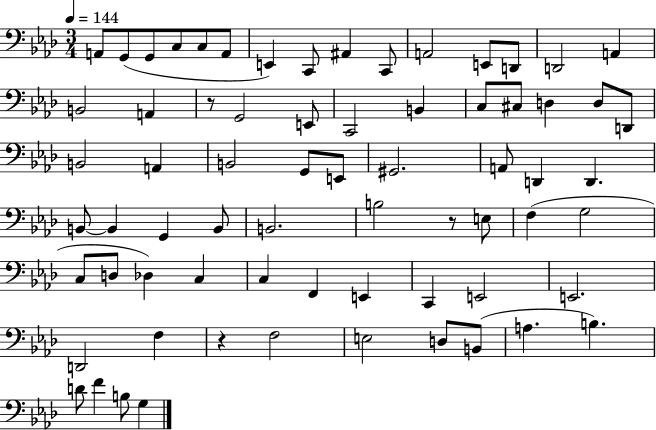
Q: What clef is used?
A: bass